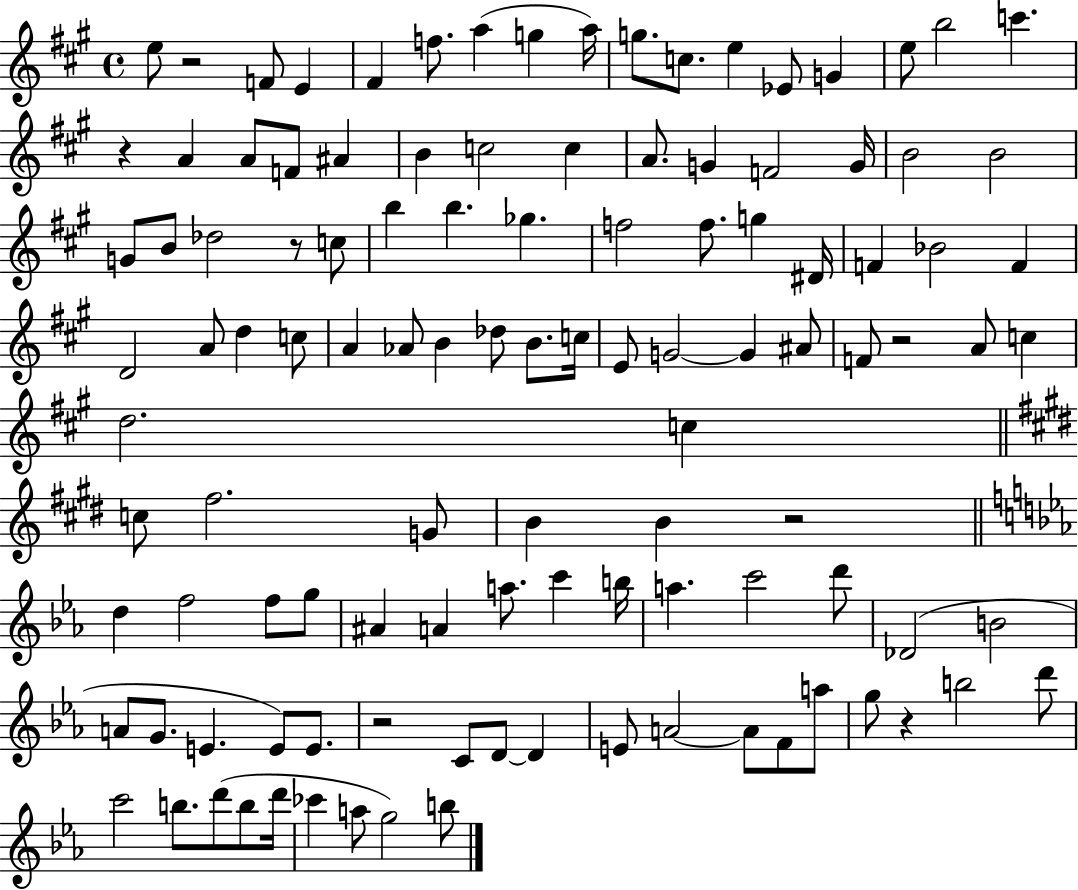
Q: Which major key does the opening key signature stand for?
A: A major